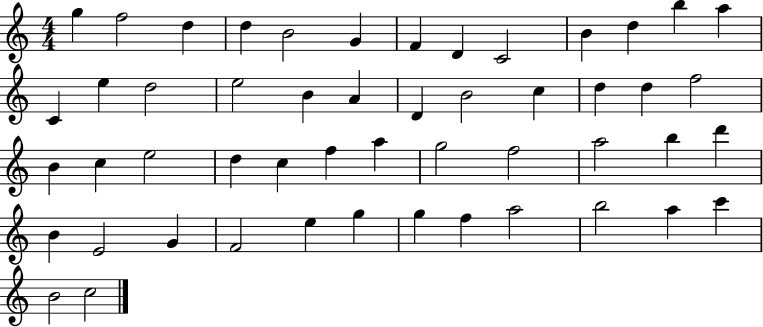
X:1
T:
M:4/4
L:1/8
K:C
g2 f4 d2 | d2 B4 G2 | F2 D2 C4 | B2 d2 b2 a2 |
C2 e2 d4 | e4 B2 A2 | D2 B4 c2 | d2 d2 f4 |
B2 c2 e4 | d2 c2 f2 a2 | g4 f4 | a4 b2 d'2 |
B2 E4 G2 | F4 e2 g2 | g2 f2 a4 | b4 a2 c'2 |
B4 c4 |]